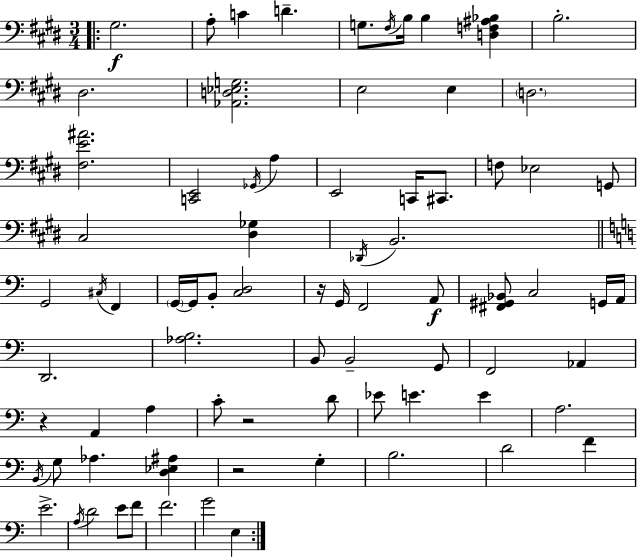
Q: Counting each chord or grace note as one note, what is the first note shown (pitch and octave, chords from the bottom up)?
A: G#3